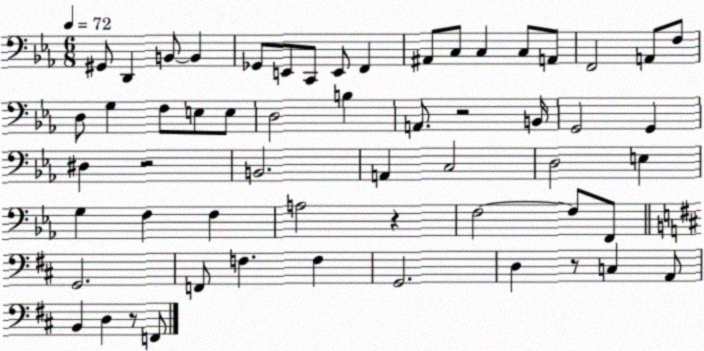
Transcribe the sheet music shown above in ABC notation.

X:1
T:
M:6/8
L:1/8
Q:1/4=72
K:Eb clef=bass
^G,, D,,2 =B,,- =B,,2 | _G,, =E,, C,, =E,, F,,2 | ^A,, C, C,2 C, =A,, | F,,4 =A,, F, |
D, G,2 F, =E, =E, | D,4 =B,2 | =A,,3/2 z4 =B,,/2 | G,,4 G,,2 |
^D,2 z4 | =B,,6 | =A,,2 C,4 | D,4 =E,2 |
G,2 F,2 F,2 | =A,4 z2 | F,4- F, F,, ||
K:Bm clef=bass
G,,6 | =F,, =F,3 =F,2 | G,,6 | D,2 z =C,2 A,, |
B,,2 D,2 z =F,, |]